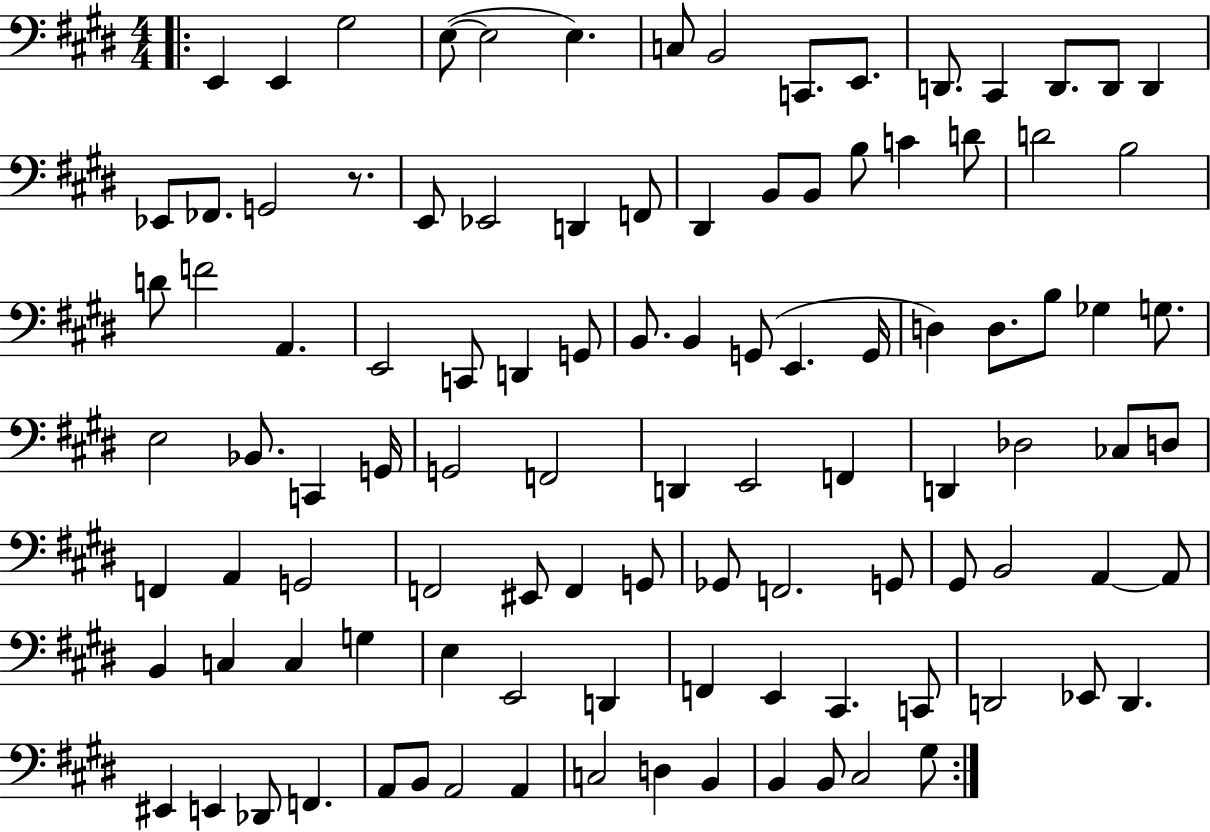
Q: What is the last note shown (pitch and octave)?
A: G#3